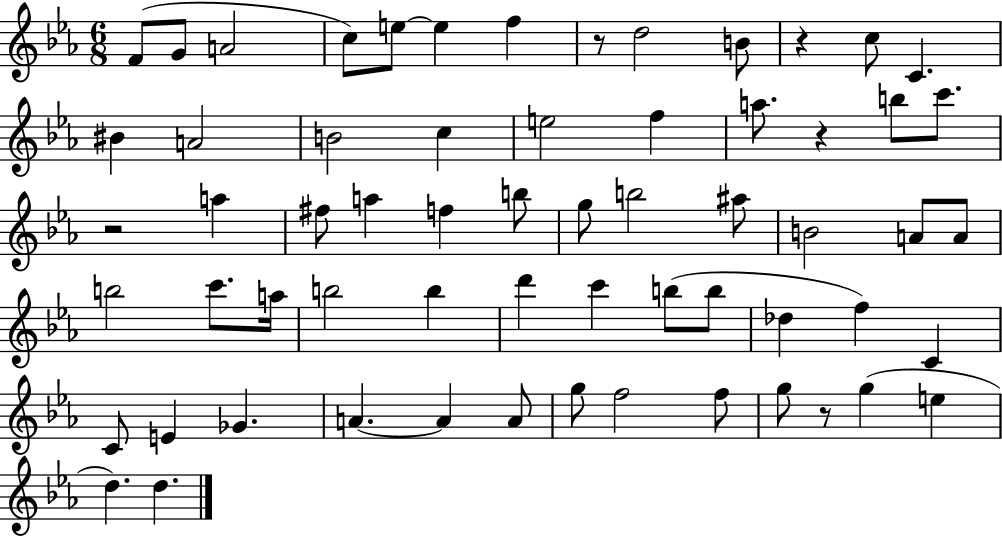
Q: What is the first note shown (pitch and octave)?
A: F4